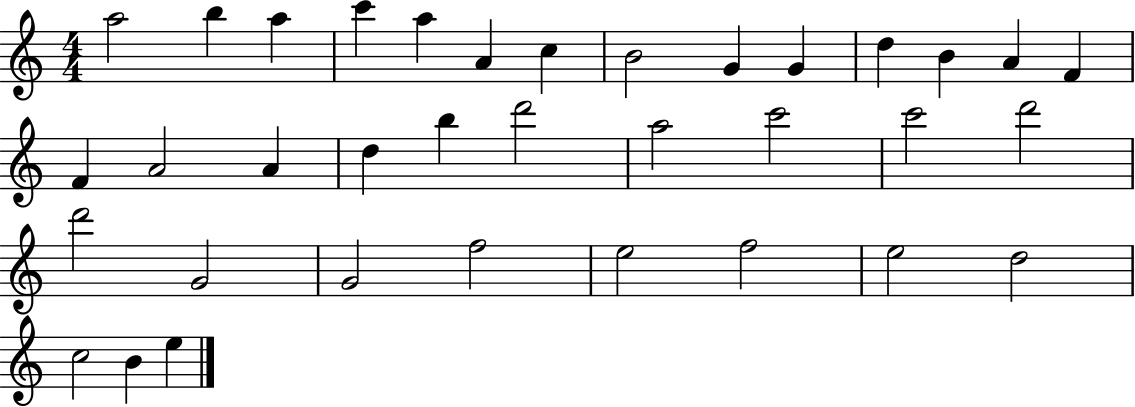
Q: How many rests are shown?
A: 0